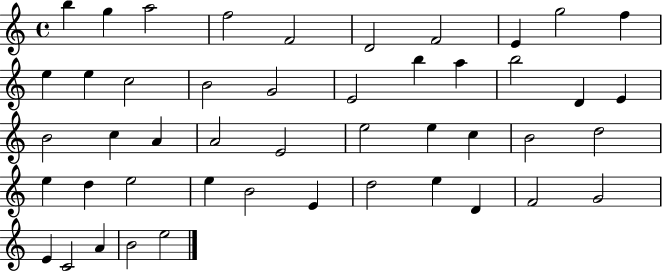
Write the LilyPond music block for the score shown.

{
  \clef treble
  \time 4/4
  \defaultTimeSignature
  \key c \major
  b''4 g''4 a''2 | f''2 f'2 | d'2 f'2 | e'4 g''2 f''4 | \break e''4 e''4 c''2 | b'2 g'2 | e'2 b''4 a''4 | b''2 d'4 e'4 | \break b'2 c''4 a'4 | a'2 e'2 | e''2 e''4 c''4 | b'2 d''2 | \break e''4 d''4 e''2 | e''4 b'2 e'4 | d''2 e''4 d'4 | f'2 g'2 | \break e'4 c'2 a'4 | b'2 e''2 | \bar "|."
}